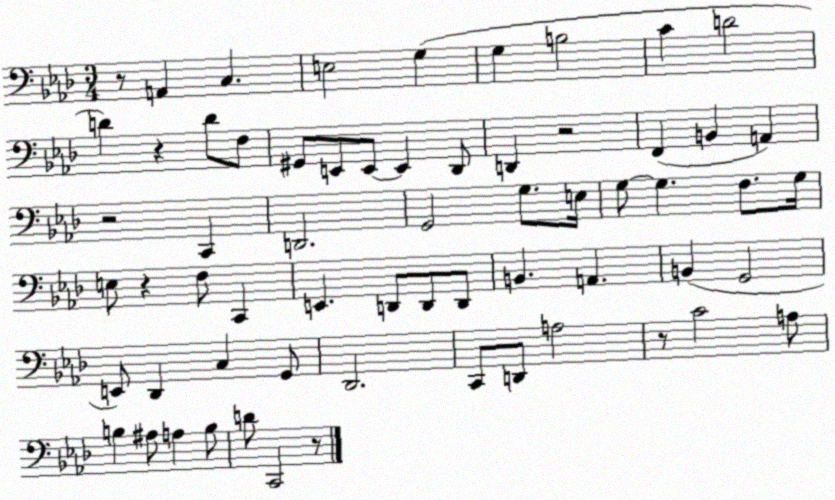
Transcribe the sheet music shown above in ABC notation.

X:1
T:
M:3/4
L:1/8
K:Ab clef=bass
z =A,,2 C,3 | =E,4 (G,2 | G,2 =B,4 | C2 =D4 |
=D2) z2 =D F, | ^G,, =E,, =E,,- =E,,2 D,, | =D,,2 z4 | (F,,2 =B,,2 =A,,2) |
z4 C,,2 | =D,,6 | G,,4 G,3/2 =E,/2 | G,- G,3 F,3/2 G,/2 |
=E, z2 F, C,,2 | =E,,3 =D,, =D,, =D,, | =B,,3 =A,,3 | (=B,,2 G,,4 |
=E,,) D,,2 C,2 G,, | D,,6 | C,, =D,, =A,4 | z C4 =A, |
=B,2 ^A, =A,2 =B, | =D C,,4 z |]